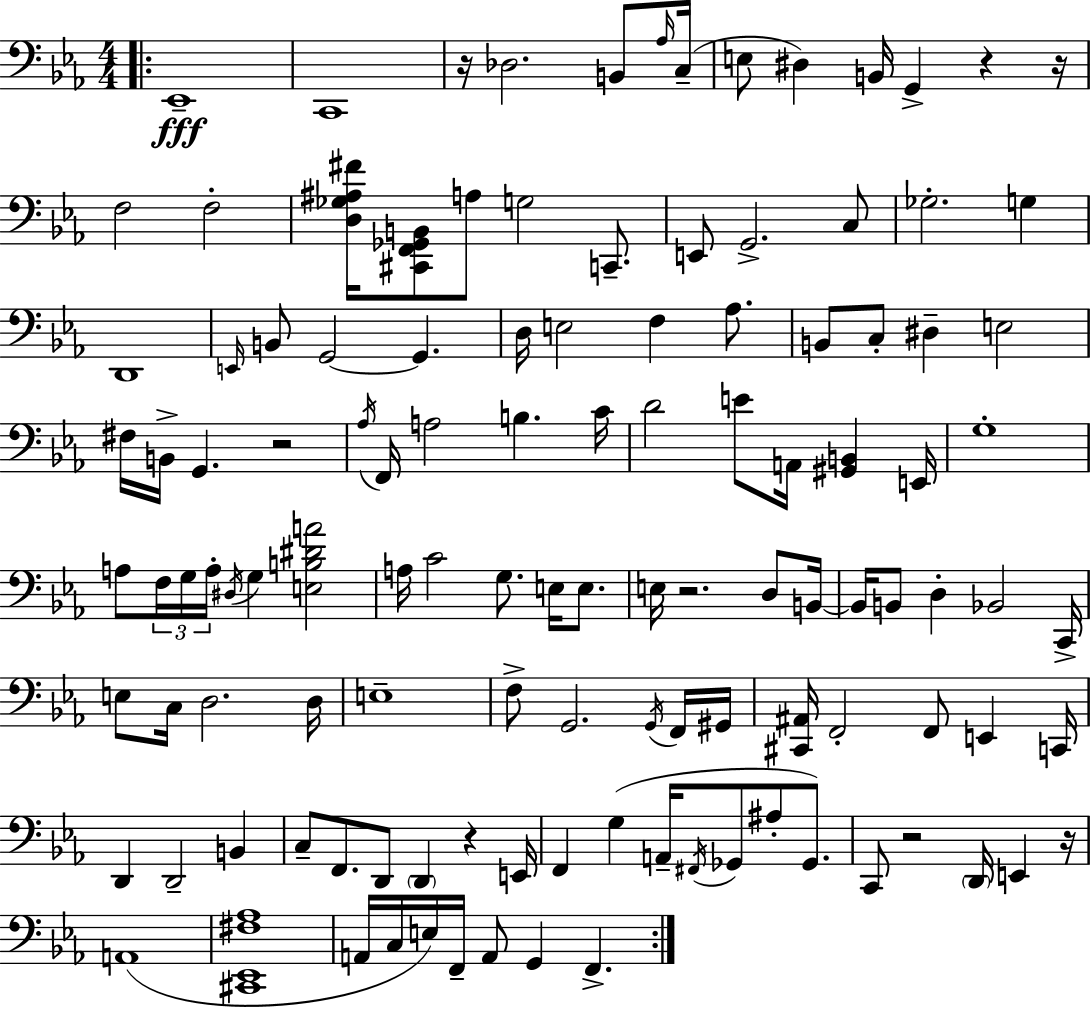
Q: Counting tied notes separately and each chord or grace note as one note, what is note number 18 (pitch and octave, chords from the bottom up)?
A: E2